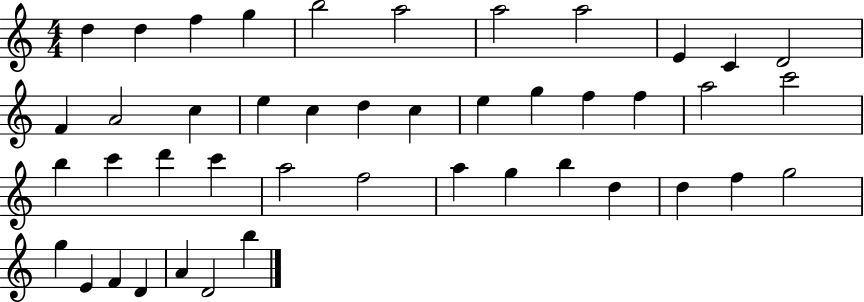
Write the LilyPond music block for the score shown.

{
  \clef treble
  \numericTimeSignature
  \time 4/4
  \key c \major
  d''4 d''4 f''4 g''4 | b''2 a''2 | a''2 a''2 | e'4 c'4 d'2 | \break f'4 a'2 c''4 | e''4 c''4 d''4 c''4 | e''4 g''4 f''4 f''4 | a''2 c'''2 | \break b''4 c'''4 d'''4 c'''4 | a''2 f''2 | a''4 g''4 b''4 d''4 | d''4 f''4 g''2 | \break g''4 e'4 f'4 d'4 | a'4 d'2 b''4 | \bar "|."
}